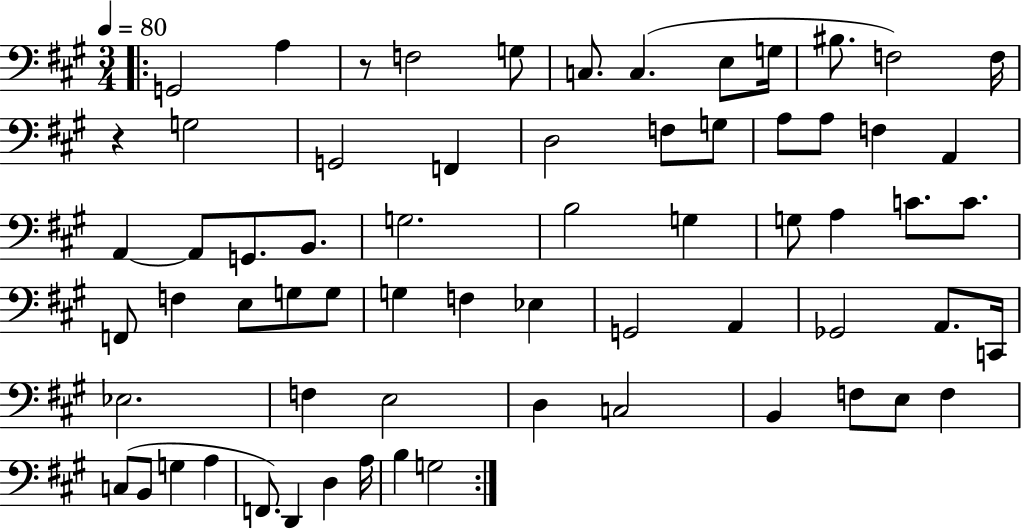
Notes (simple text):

G2/h A3/q R/e F3/h G3/e C3/e. C3/q. E3/e G3/s B#3/e. F3/h F3/s R/q G3/h G2/h F2/q D3/h F3/e G3/e A3/e A3/e F3/q A2/q A2/q A2/e G2/e. B2/e. G3/h. B3/h G3/q G3/e A3/q C4/e. C4/e. F2/e F3/q E3/e G3/e G3/e G3/q F3/q Eb3/q G2/h A2/q Gb2/h A2/e. C2/s Eb3/h. F3/q E3/h D3/q C3/h B2/q F3/e E3/e F3/q C3/e B2/e G3/q A3/q F2/e. D2/q D3/q A3/s B3/q G3/h